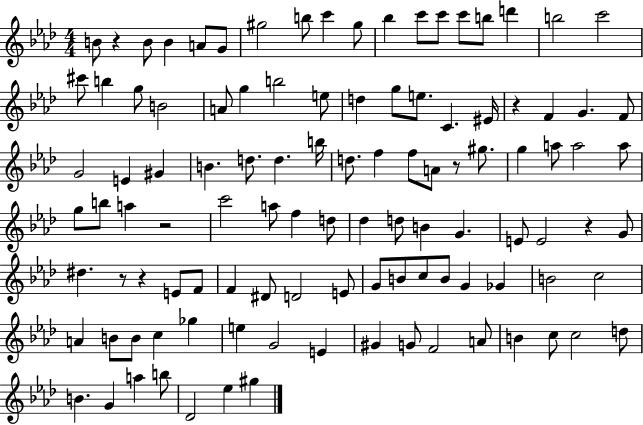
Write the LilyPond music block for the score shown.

{
  \clef treble
  \numericTimeSignature
  \time 4/4
  \key aes \major
  b'8 r4 b'8 b'4 a'8 g'8 | gis''2 b''8 c'''4 gis''8 | bes''4 c'''8 c'''8 c'''8 b''8 d'''4 | b''2 c'''2 | \break cis'''8 b''4 g''8 b'2 | a'8 g''4 b''2 e''8 | d''4 g''8 e''8. c'4. eis'16 | r4 f'4 g'4. f'8 | \break g'2 e'4 gis'4 | b'4. d''8. d''4. b''16 | d''8. f''4 f''8 a'8 r8 gis''8. | g''4 a''8 a''2 a''8 | \break g''8 b''8 a''4 r2 | c'''2 a''8 f''4 d''8 | des''4 d''8 b'4 g'4. | e'8 e'2 r4 g'8 | \break dis''4. r8 r4 e'8 f'8 | f'4 dis'8 d'2 e'8 | g'8 b'8 c''8 b'8 g'4 ges'4 | b'2 c''2 | \break a'4 b'8 b'8 c''4 ges''4 | e''4 g'2 e'4 | gis'4 g'8 f'2 a'8 | b'4 c''8 c''2 d''8 | \break b'4. g'4 a''4 b''8 | des'2 ees''4 gis''4 | \bar "|."
}